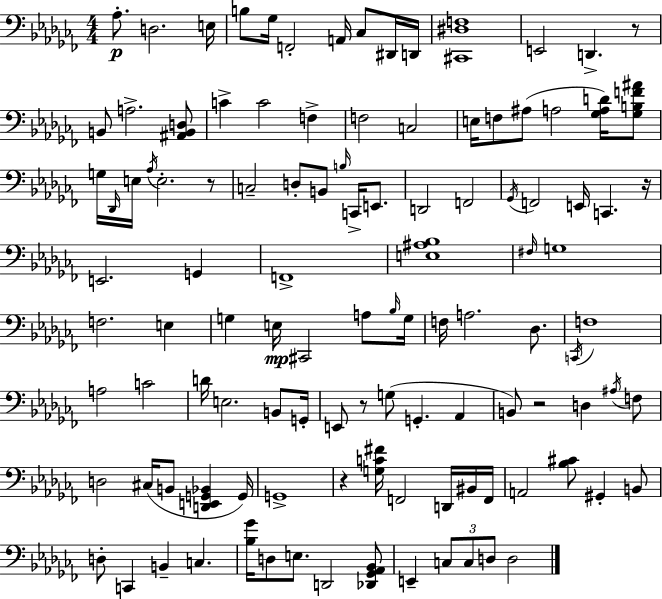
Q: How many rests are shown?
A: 6